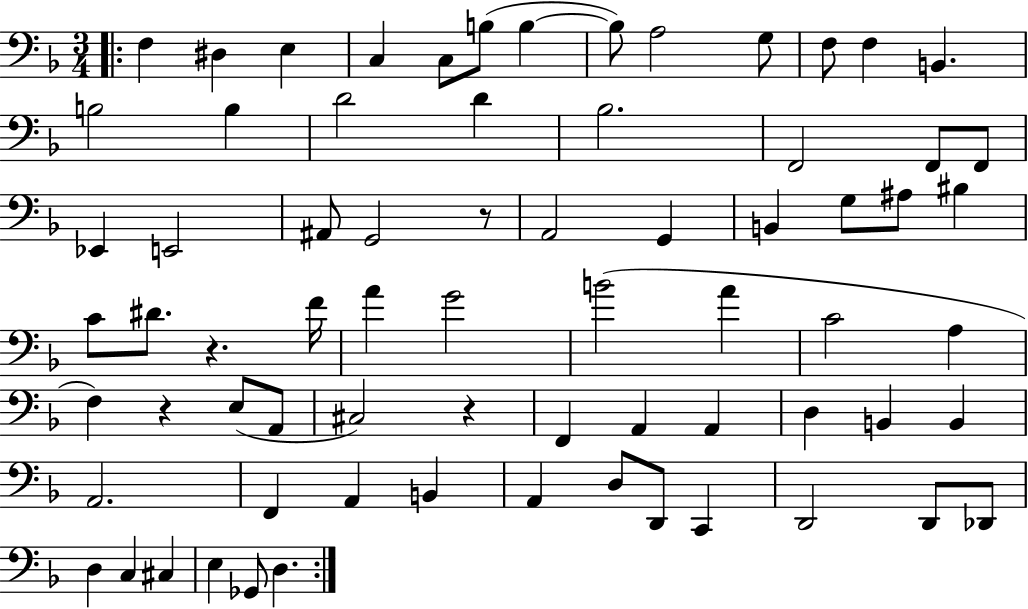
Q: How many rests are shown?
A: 4